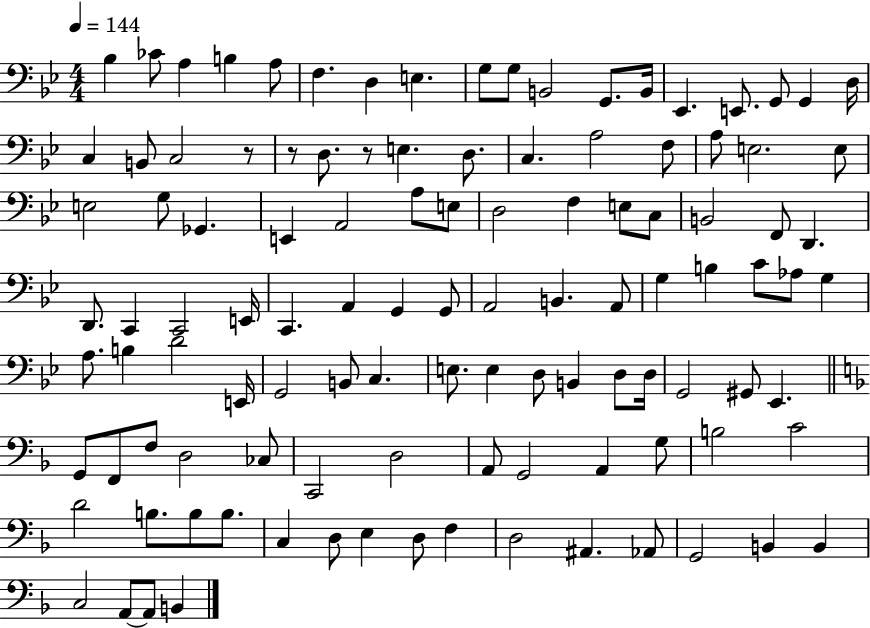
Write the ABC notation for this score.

X:1
T:
M:4/4
L:1/8
Q:1/4=144
K:Bb clef=bass
B,2 _C A,2 =B,2 A, | F,3 D,2 =E,3 | G, G, =B,,4 G,,3/2 =B,,/2 | E,,3 =E,,3/2 G,, G,,2 D,/2 |
C,2 =B,, C,4 z | z D,3/2 z =E,3 D,3/2 | C,3 A,4 F, | A, =E,6 =E, |
=E,4 G, _G,,3 | =E,,2 A,,4 A, =E, | D,4 F,2 =E, C, | =B,,4 F,, D,,3 |
D,,3/2 C,,2 C,,4 =E,,/2 | C,,3 A,,2 G,,2 G,, | A,,4 =B,,3 A,, | G,2 =B,2 C _A, G,2 |
A,3/2 =B,2 D4 =E,,/2 | G,,4 =B,, C,3 | =E,3/2 =E,2 D, =B,,2 D, D,/2 | G,,4 ^G,, E,,3 ||
K:Dm clef=bass
G,, F,, F, D,4 _C, | C,,4 D,4 | A,, G,,4 A,,2 G, | =B,4 C4 |
D4 =B,3/2 =B, =B,3/2 | C,2 D, E,2 D, F,2 | D,4 ^A,,3 _A,, | G,,4 =B,,2 =B,,2 |
C,4 A,,- A,, =B,,2 |]